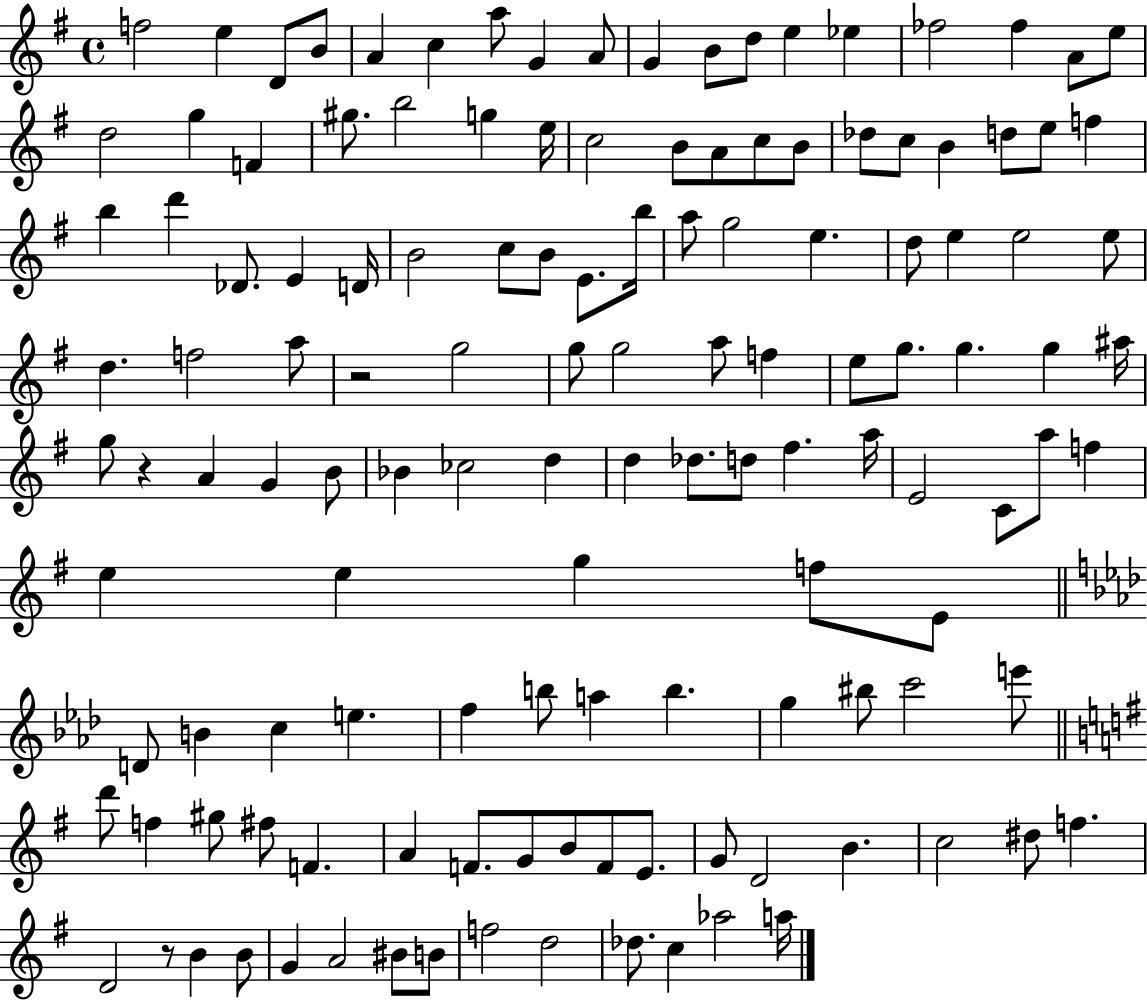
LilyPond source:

{
  \clef treble
  \time 4/4
  \defaultTimeSignature
  \key g \major
  f''2 e''4 d'8 b'8 | a'4 c''4 a''8 g'4 a'8 | g'4 b'8 d''8 e''4 ees''4 | fes''2 fes''4 a'8 e''8 | \break d''2 g''4 f'4 | gis''8. b''2 g''4 e''16 | c''2 b'8 a'8 c''8 b'8 | des''8 c''8 b'4 d''8 e''8 f''4 | \break b''4 d'''4 des'8. e'4 d'16 | b'2 c''8 b'8 e'8. b''16 | a''8 g''2 e''4. | d''8 e''4 e''2 e''8 | \break d''4. f''2 a''8 | r2 g''2 | g''8 g''2 a''8 f''4 | e''8 g''8. g''4. g''4 ais''16 | \break g''8 r4 a'4 g'4 b'8 | bes'4 ces''2 d''4 | d''4 des''8. d''8 fis''4. a''16 | e'2 c'8 a''8 f''4 | \break e''4 e''4 g''4 f''8 e'8 | \bar "||" \break \key f \minor d'8 b'4 c''4 e''4. | f''4 b''8 a''4 b''4. | g''4 bis''8 c'''2 e'''8 | \bar "||" \break \key g \major d'''8 f''4 gis''8 fis''8 f'4. | a'4 f'8. g'8 b'8 f'8 e'8. | g'8 d'2 b'4. | c''2 dis''8 f''4. | \break d'2 r8 b'4 b'8 | g'4 a'2 bis'8 b'8 | f''2 d''2 | des''8. c''4 aes''2 a''16 | \break \bar "|."
}